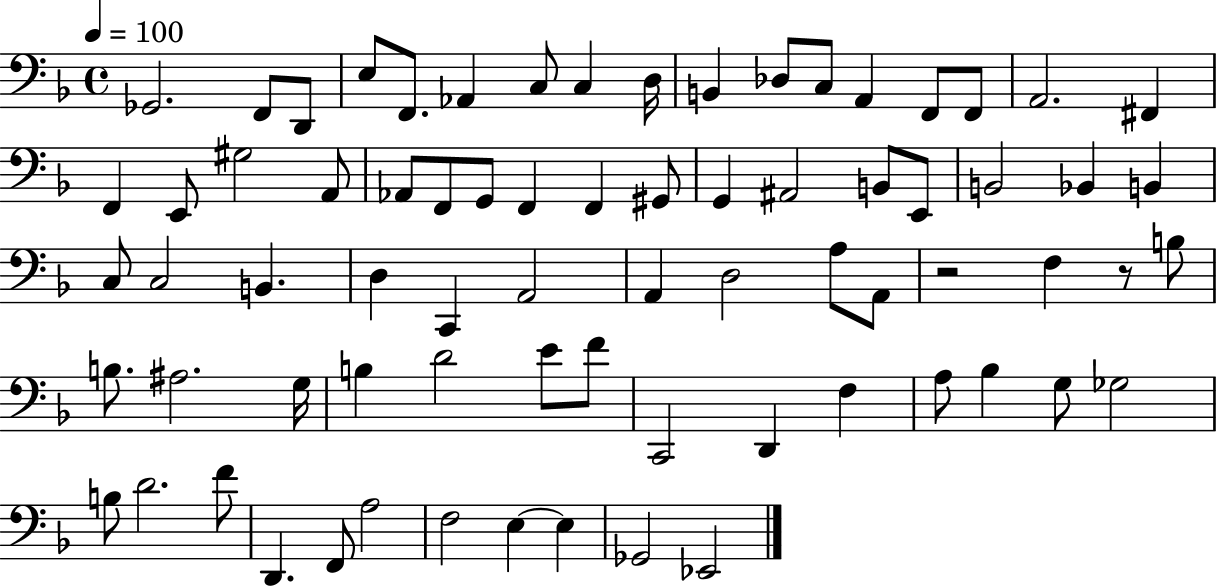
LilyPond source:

{
  \clef bass
  \time 4/4
  \defaultTimeSignature
  \key f \major
  \tempo 4 = 100
  ges,2. f,8 d,8 | e8 f,8. aes,4 c8 c4 d16 | b,4 des8 c8 a,4 f,8 f,8 | a,2. fis,4 | \break f,4 e,8 gis2 a,8 | aes,8 f,8 g,8 f,4 f,4 gis,8 | g,4 ais,2 b,8 e,8 | b,2 bes,4 b,4 | \break c8 c2 b,4. | d4 c,4 a,2 | a,4 d2 a8 a,8 | r2 f4 r8 b8 | \break b8. ais2. g16 | b4 d'2 e'8 f'8 | c,2 d,4 f4 | a8 bes4 g8 ges2 | \break b8 d'2. f'8 | d,4. f,8 a2 | f2 e4~ e4 | ges,2 ees,2 | \break \bar "|."
}